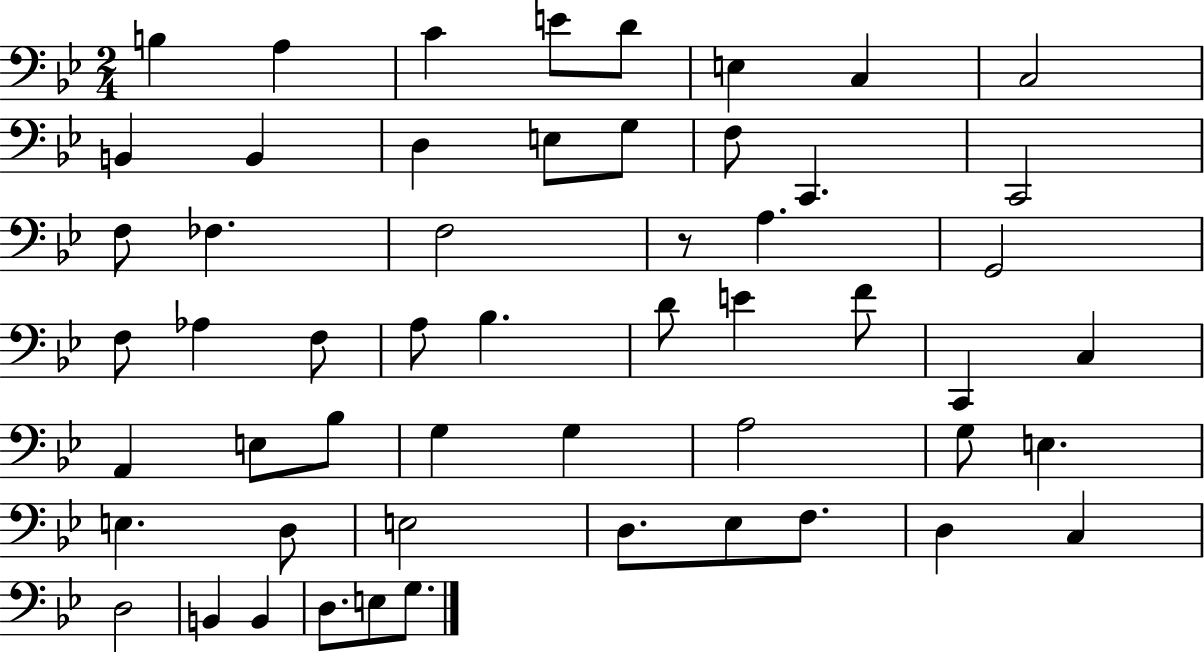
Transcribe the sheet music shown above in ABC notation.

X:1
T:
M:2/4
L:1/8
K:Bb clef=bass
=B,2 A,2 | C2 =E D | =E,2 C,2 | C,4 |
=B,,2 =B,,2 | D,2 =E, G, | F, C,,3 | C,,4 |
F, _F,3 | F,4 | z A,3 | G,,4 |
F, _A,2 F, | A, B,3 | D =E2 F | C,,2 C,2 |
A,,2 =E, B, | G,2 G,2 | A,4 | G, =E,3 |
=E,3 D, | =E,4 | D,3/2 E, F,3/2 | D,2 C,2 |
D,4 | =B,,2 =B,,2 | D,3/2 =E, G,3/2 |]